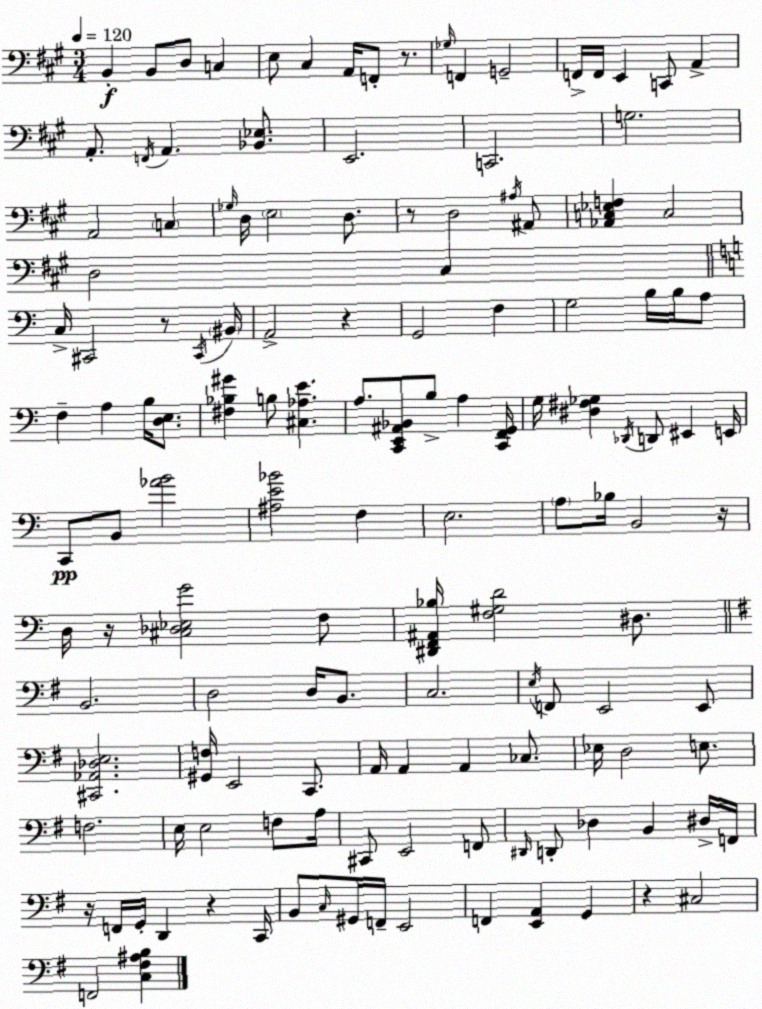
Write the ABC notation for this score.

X:1
T:
M:3/4
L:1/8
Q:1/4=120
K:A clef=bass
!f!.B,,2 B,, D, =C,2 | E, C,2 A,,/2 .=F,, z3/2 | {_G,/2} =F,,2 !tenuto!=G,,4 | !accent!=F,,/2 =F,,/2 E,,2 =C,, !accent!A,,2 |
.A,,3/2 {/=F,,/2} A,,3 [_B,,_E,]3/2 | E,,6 | =C,,6 | =G,6 |
A,,4 =C,2 | {_G,/2} D,/2 E,4 D,3/2 | z D,4 {/^A,/2} ^A,, | [_A,,=C,_E,=F,]2 =C,4 |
D,4 C,2 ||
K:Am clef=bass
!accent!C,/2 ^C,,4 z {/^C,,/2} ^B,,/2 | !accent!A,,4 z2 | G,,4 F,2 | G,4 B,/2 B,/2 A, |
!tenuto!F,2 A,2 B,/2 [D,E,]3/2 | [^F,_B,^G]2 =B, [^C,_A,E]3 | A,3/2 [C,,E,,^A,,_B,,] !accent!=B, =A,2 [C,,F,,G,,]/2 | G,/2 [^D,^F,_G,]2 {/_D,,/2} =D,, ^E,,2 =E,,/2 |
!pp!C,, B,, [_AB]4 | [^A,E_B]4 F,2 | E,6 | A, _B,/2 =B,,4 z/2 |
D,/2 z/2 [^C,_D,_E,G]4 F, | [^D,,F,,^A,,_B,]/2 [F,^G,=D]4 ^D,3/2 ||
K:Em clef=bass
B,,6 | D,4 D,/2 B,,3/2 | C,6 | {/E,/2} =F,, E,,4 E,, |
[^C,,_A,,_D,E,]6 | [^G,,=F,]/2 E,,4 C,,3/2 | A,,/2 A,,2 A,,2 _C,3/2 | _E,/2 D,4 =E,3/2 |
=F,6 | E,/2 E,4 =F, A,/2 | ^C,, E,,4 =F,, | {^D,,/2} .=D,, _D,2 B,,2 !accent!^D,/2 =F,,/2 |
z/2 =F,,/2 .G,,/2 D,,2 z2 C,,/2 | B,, {C,/2} ^G,,/2 !tenuto!=F,,/2 E,,4 | =F,,2 [E,,A,,]2 G,,2 | z2 ^C,4 |
=F,,4 [C,^F,^A,B,]2 |]